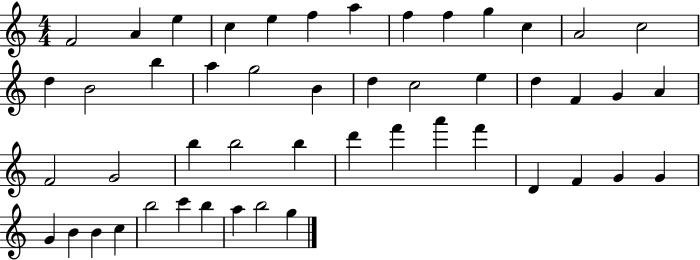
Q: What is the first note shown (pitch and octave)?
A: F4